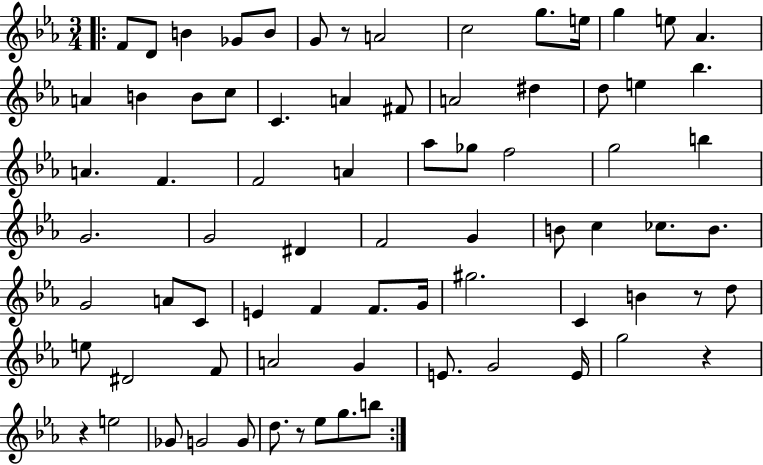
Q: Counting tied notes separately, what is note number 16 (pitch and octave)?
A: B4